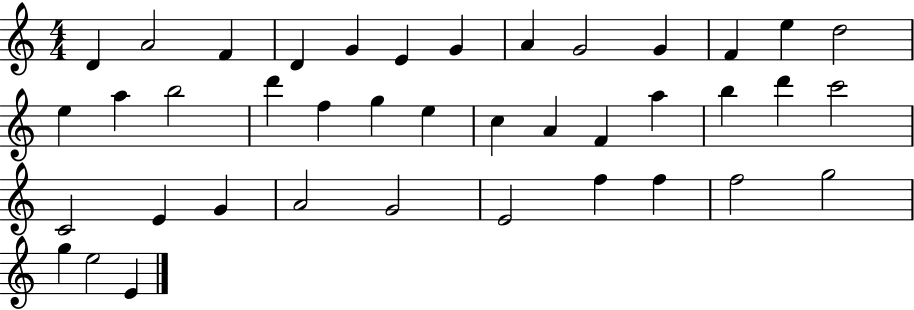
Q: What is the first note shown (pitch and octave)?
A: D4